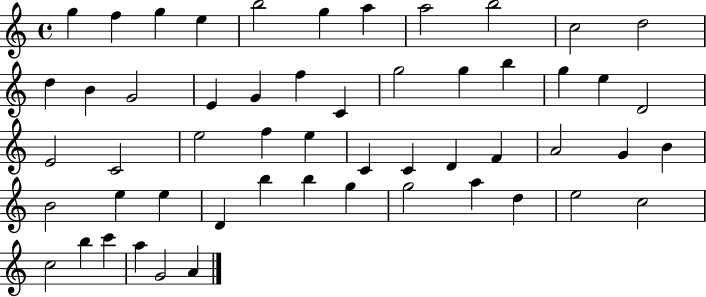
{
  \clef treble
  \time 4/4
  \defaultTimeSignature
  \key c \major
  g''4 f''4 g''4 e''4 | b''2 g''4 a''4 | a''2 b''2 | c''2 d''2 | \break d''4 b'4 g'2 | e'4 g'4 f''4 c'4 | g''2 g''4 b''4 | g''4 e''4 d'2 | \break e'2 c'2 | e''2 f''4 e''4 | c'4 c'4 d'4 f'4 | a'2 g'4 b'4 | \break b'2 e''4 e''4 | d'4 b''4 b''4 g''4 | g''2 a''4 d''4 | e''2 c''2 | \break c''2 b''4 c'''4 | a''4 g'2 a'4 | \bar "|."
}